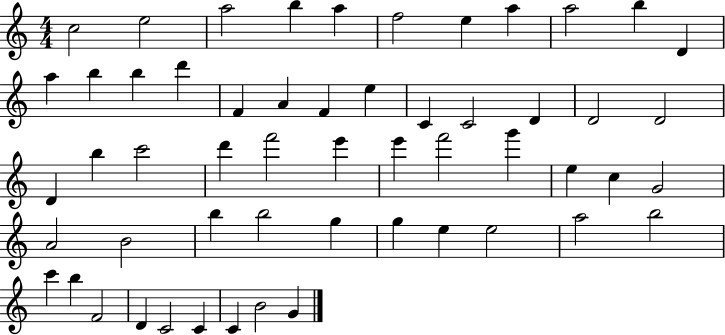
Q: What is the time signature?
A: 4/4